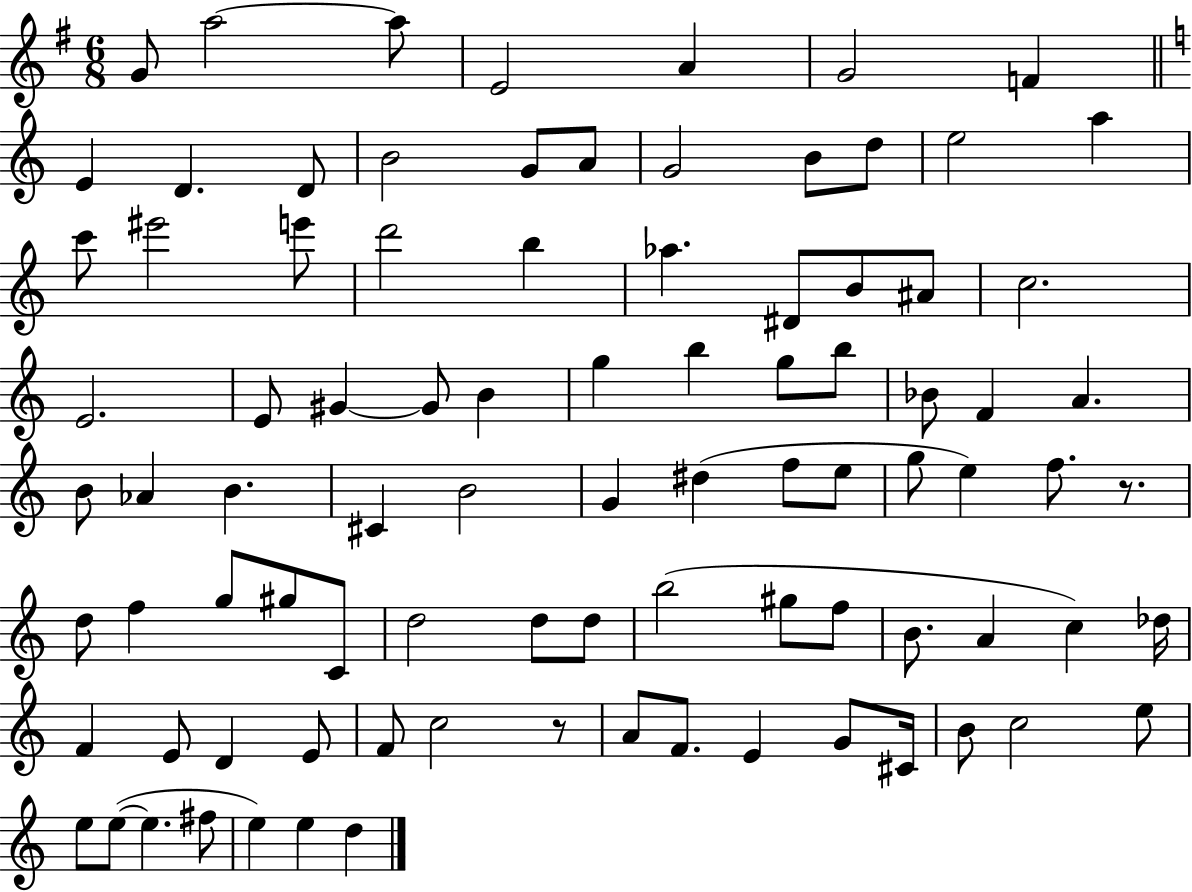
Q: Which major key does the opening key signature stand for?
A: G major